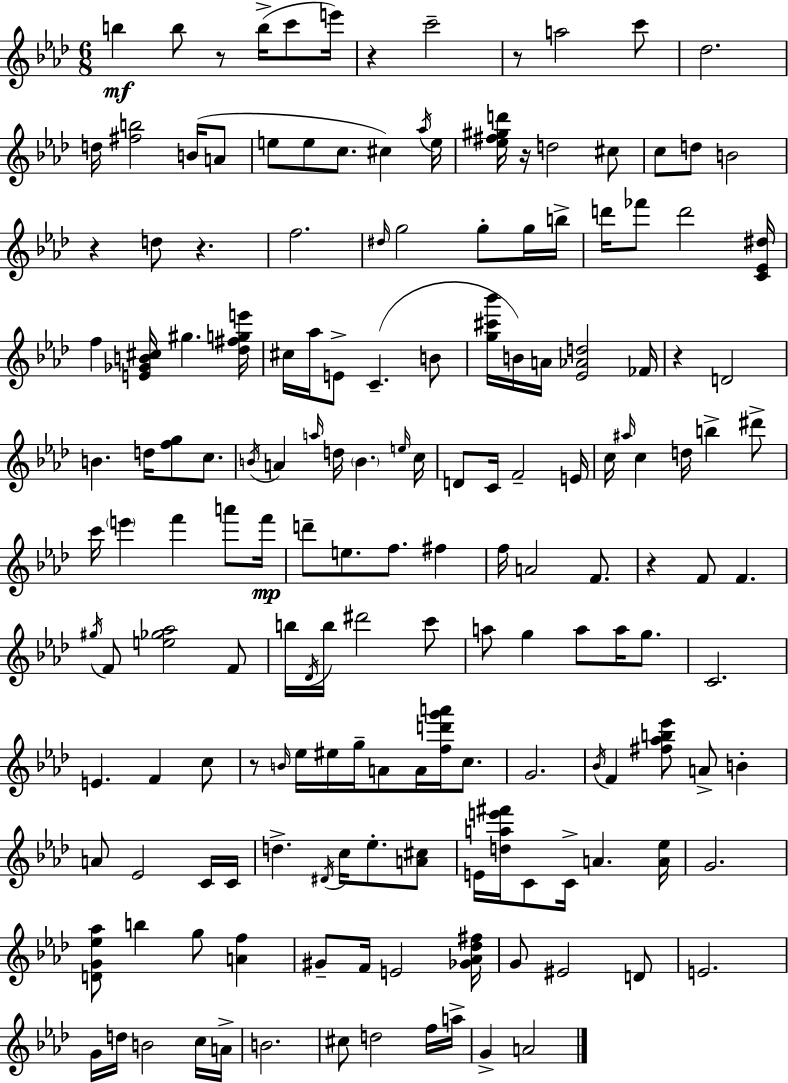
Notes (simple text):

B5/q B5/e R/e B5/s C6/e E6/s R/q C6/h R/e A5/h C6/e Db5/h. D5/s [F#5,B5]/h B4/s A4/e E5/e E5/e C5/e. C#5/q {Ab5/s} E5/s [Eb5,F#5,G#5,D6]/s R/s D5/h C#5/e C5/e D5/e B4/h R/q D5/e R/q. F5/h. {D#5/s} G5/h G5/e G5/s B5/s D6/s Fb6/e D6/h [C4,Eb4,D#5]/s F5/q [E4,Gb4,B4,C#5]/s G#5/q. [Db5,F#5,G5,E6]/s C#5/s Ab5/s E4/e C4/q. B4/e [G5,C#6,Bb6]/s B4/s A4/s [Eb4,Ab4,D5]/h Fb4/s R/q D4/h B4/q. D5/s [F5,G5]/e C5/e. {B4/s} A4/q {A5/s} D5/s B4/q. {E5/s} C5/s D4/e C4/s F4/h E4/s C5/s {A#5/s} C5/q D5/s B5/q D#6/e C6/s E6/q F6/q A6/e F6/s D6/e E5/e. F5/e. F#5/q F5/s A4/h F4/e. R/q F4/e F4/q. {G#5/s} F4/e [E5,Gb5,Ab5]/h F4/e B5/s {Db4/s} B5/s D#6/h C6/e A5/e G5/q A5/e A5/s G5/e. C4/h. E4/q. F4/q C5/e R/e {B4/s} Eb5/s E#5/s G5/s A4/e A4/s [F5,D6,G6,A6]/s C5/e. G4/h. {Bb4/s} F4/q [F#5,Ab5,B5,Eb6]/e A4/e B4/q A4/e Eb4/h C4/s C4/s D5/q. {D#4/s} C5/s Eb5/e. [A4,C#5]/e E4/s [D5,A5,E6,F#6]/s C4/e C4/s A4/q. [A4,Eb5]/s G4/h. [D4,G4,Eb5,Ab5]/e B5/q G5/e [A4,F5]/q G#4/e F4/s E4/h [Gb4,Ab4,Db5,F#5]/s G4/e E#4/h D4/e E4/h. G4/s D5/s B4/h C5/s A4/s B4/h. C#5/e D5/h F5/s A5/s G4/q A4/h